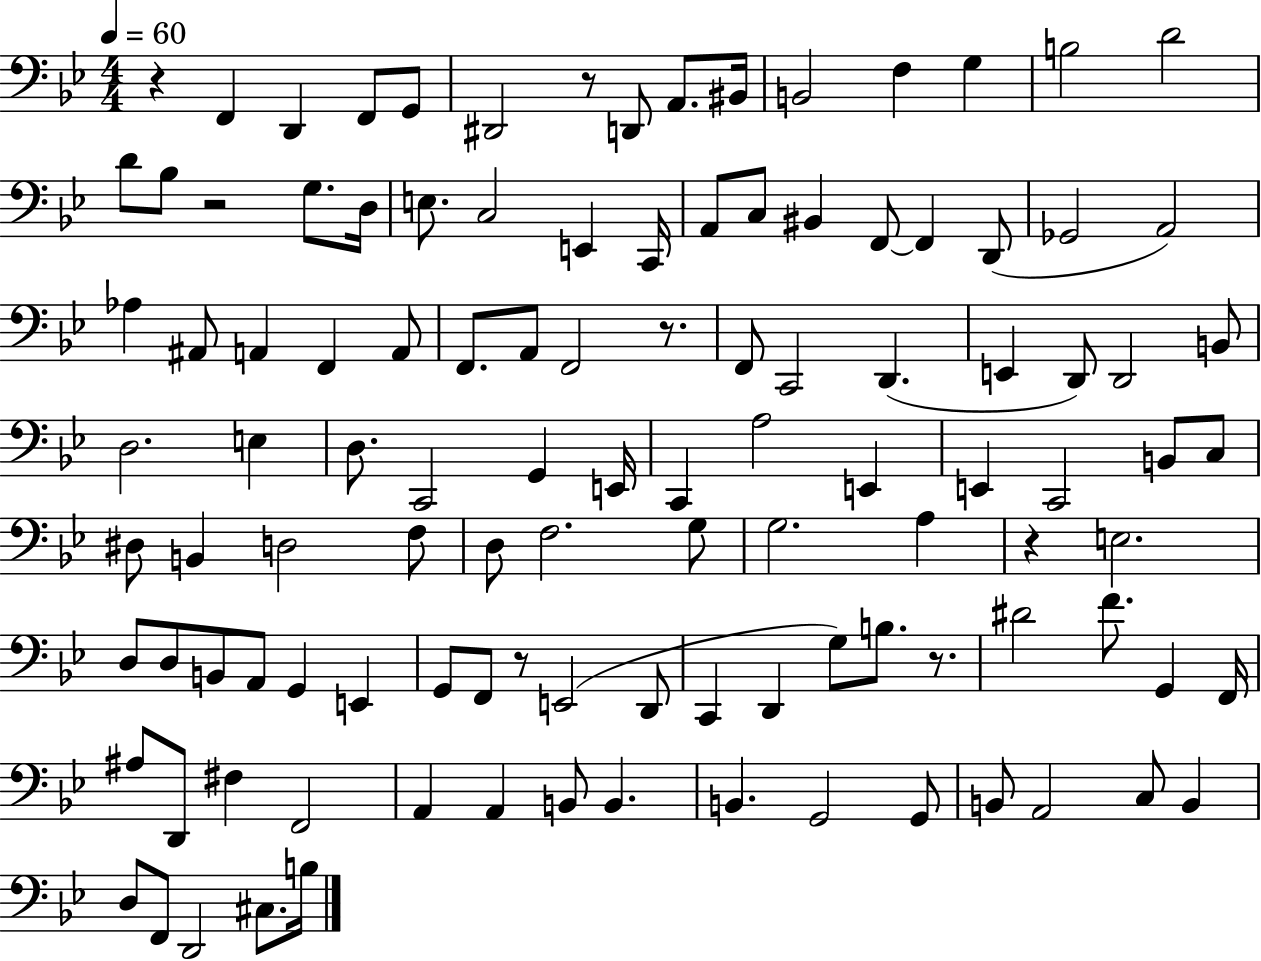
{
  \clef bass
  \numericTimeSignature
  \time 4/4
  \key bes \major
  \tempo 4 = 60
  r4 f,4 d,4 f,8 g,8 | dis,2 r8 d,8 a,8. bis,16 | b,2 f4 g4 | b2 d'2 | \break d'8 bes8 r2 g8. d16 | e8. c2 e,4 c,16 | a,8 c8 bis,4 f,8~ f,4 d,8( | ges,2 a,2) | \break aes4 ais,8 a,4 f,4 a,8 | f,8. a,8 f,2 r8. | f,8 c,2 d,4.( | e,4 d,8) d,2 b,8 | \break d2. e4 | d8. c,2 g,4 e,16 | c,4 a2 e,4 | e,4 c,2 b,8 c8 | \break dis8 b,4 d2 f8 | d8 f2. g8 | g2. a4 | r4 e2. | \break d8 d8 b,8 a,8 g,4 e,4 | g,8 f,8 r8 e,2( d,8 | c,4 d,4 g8) b8. r8. | dis'2 f'8. g,4 f,16 | \break ais8 d,8 fis4 f,2 | a,4 a,4 b,8 b,4. | b,4. g,2 g,8 | b,8 a,2 c8 b,4 | \break d8 f,8 d,2 cis8. b16 | \bar "|."
}